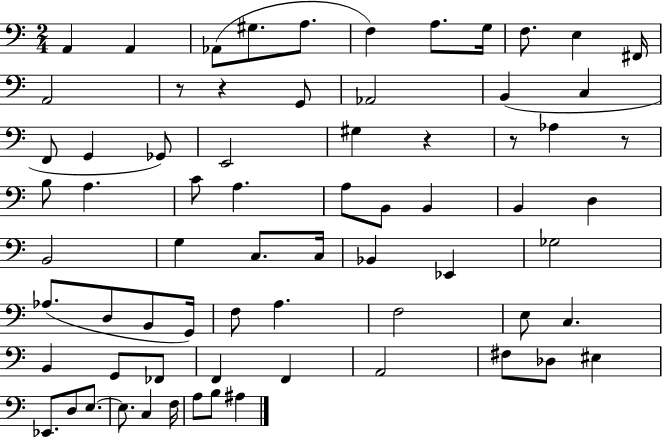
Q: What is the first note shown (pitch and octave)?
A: A2